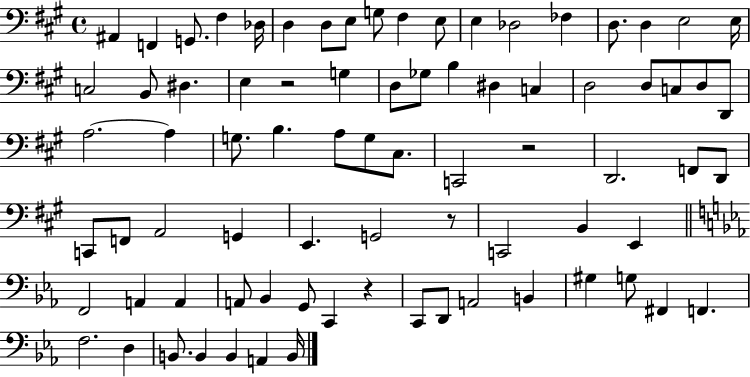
X:1
T:
M:C
L:1/8
K:A clef=bass
^A,,2 =F,,2 =G,,3/2 ^F,2 _D,/2 | D,2 D, E, =G, F,2 E, | E,2 _D,4 _F,2 | D,3/2 D,2 E,4 E,/2 |
=C,4 B,, ^D,3 | E,2 z4 =G,2 | D, _G, B,2 ^D,2 =C,2 | D,4 D, =C, D, D,, |
A,6- A,2 | =G,3/2 B,3 A, =G, C,3/2 | =C,,4 z4 | D,,6 =F,, D,, |
=C,, =F,, A,,4 =G,,2 | E,,3 =G,,4 z | =C,,4 B,,2 E,,2 ||
K:Cm clef=bass
F,,4 =A,,2 =A,,2 | =A,, B,,2 G,, C,,2 z2 | C,, D,, =A,,4 =B,,2 | ^G,2 =G, ^F,,2 =F,,3 |
F,6 D,2 | =B,,3/2 =B,,2 =B,,2 =A,,2 =B,,/2 |]